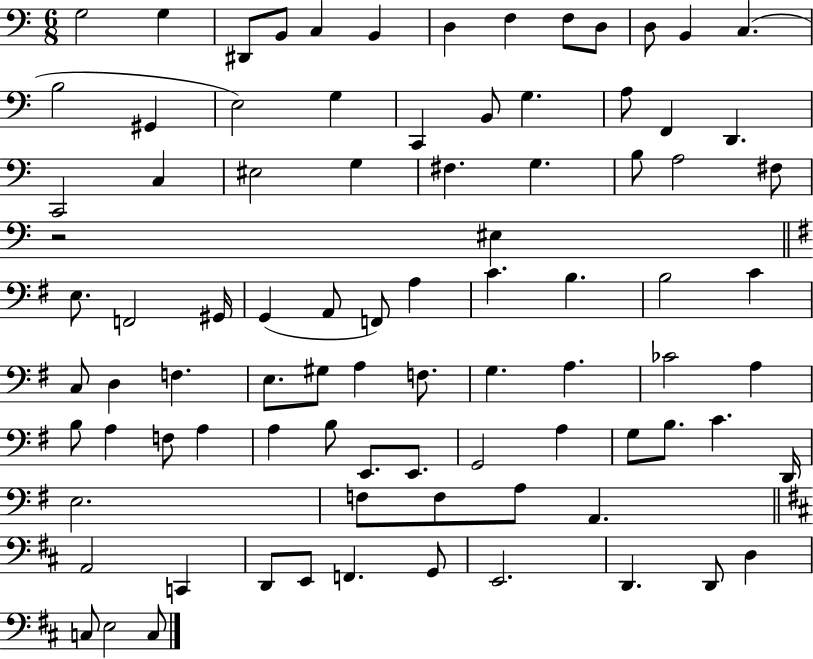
{
  \clef bass
  \numericTimeSignature
  \time 6/8
  \key c \major
  g2 g4 | dis,8 b,8 c4 b,4 | d4 f4 f8 d8 | d8 b,4 c4.( | \break b2 gis,4 | e2) g4 | c,4 b,8 g4. | a8 f,4 d,4. | \break c,2 c4 | eis2 g4 | fis4. g4. | b8 a2 fis8 | \break r2 eis4 | \bar "||" \break \key g \major e8. f,2 gis,16 | g,4( a,8 f,8) a4 | c'4. b4. | b2 c'4 | \break c8 d4 f4. | e8. gis8 a4 f8. | g4. a4. | ces'2 a4 | \break b8 a4 f8 a4 | a4 b8 e,8. e,8. | g,2 a4 | g8 b8. c'4. d,16 | \break e2. | f8 f8 a8 a,4. | \bar "||" \break \key d \major a,2 c,4 | d,8 e,8 f,4. g,8 | e,2. | d,4. d,8 d4 | \break c8 e2 c8 | \bar "|."
}